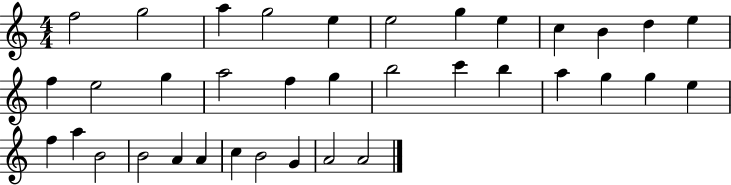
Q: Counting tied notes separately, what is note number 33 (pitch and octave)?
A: B4